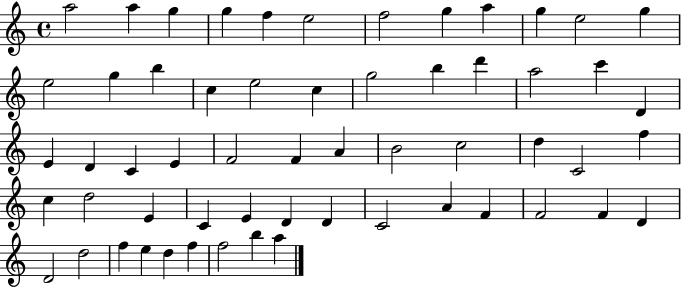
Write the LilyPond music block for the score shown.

{
  \clef treble
  \time 4/4
  \defaultTimeSignature
  \key c \major
  a''2 a''4 g''4 | g''4 f''4 e''2 | f''2 g''4 a''4 | g''4 e''2 g''4 | \break e''2 g''4 b''4 | c''4 e''2 c''4 | g''2 b''4 d'''4 | a''2 c'''4 d'4 | \break e'4 d'4 c'4 e'4 | f'2 f'4 a'4 | b'2 c''2 | d''4 c'2 f''4 | \break c''4 d''2 e'4 | c'4 e'4 d'4 d'4 | c'2 a'4 f'4 | f'2 f'4 d'4 | \break d'2 d''2 | f''4 e''4 d''4 f''4 | f''2 b''4 a''4 | \bar "|."
}